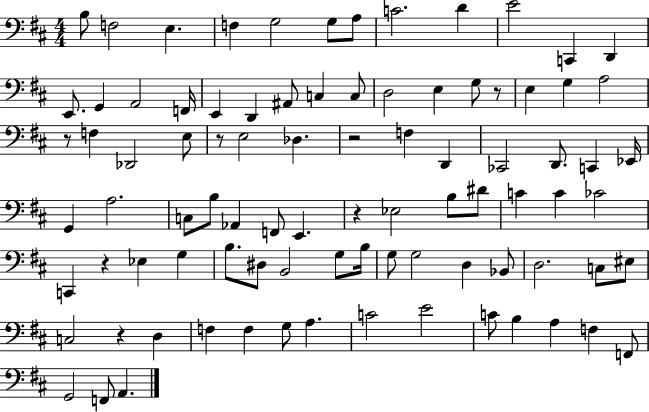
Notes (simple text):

B3/e F3/h E3/q. F3/q G3/h G3/e A3/e C4/h. D4/q E4/h C2/q D2/q E2/e. G2/q A2/h F2/s E2/q D2/q A#2/e C3/q C3/e D3/h E3/q G3/e R/e E3/q G3/q A3/h R/e F3/q Db2/h E3/e R/e E3/h Db3/q. R/h F3/q D2/q Cb2/h D2/e. C2/q Eb2/s G2/q A3/h. C3/e B3/e Ab2/q F2/e E2/q. R/q Eb3/h B3/e D#4/e C4/q C4/q Cb4/h C2/q R/q Eb3/q G3/q B3/e. D#3/e B2/h G3/e B3/s G3/e G3/h D3/q Bb2/e D3/h. C3/e E#3/e C3/h R/q D3/q F3/q F3/q G3/e A3/q. C4/h E4/h C4/e B3/q A3/q F3/q F2/e G2/h F2/e A2/q.